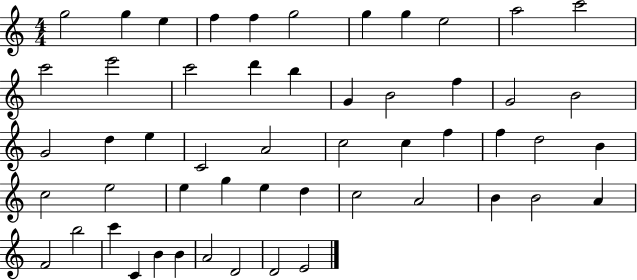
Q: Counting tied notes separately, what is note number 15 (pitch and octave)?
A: D6